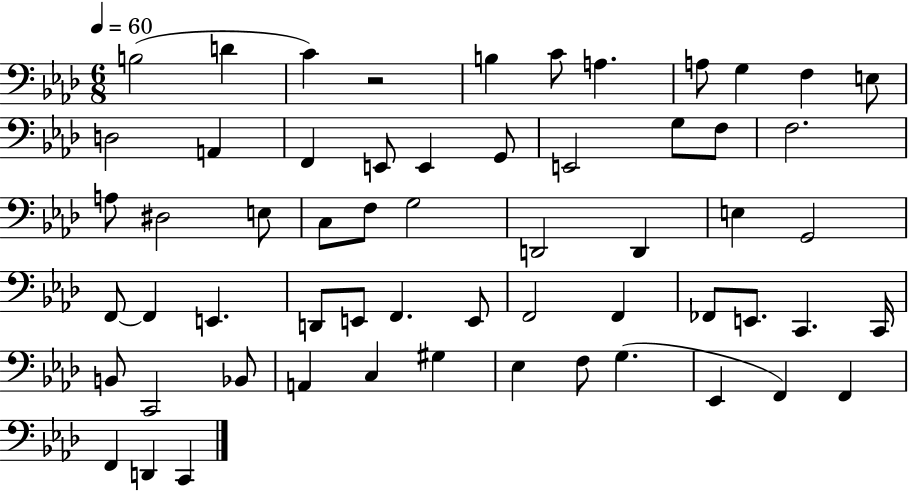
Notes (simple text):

B3/h D4/q C4/q R/h B3/q C4/e A3/q. A3/e G3/q F3/q E3/e D3/h A2/q F2/q E2/e E2/q G2/e E2/h G3/e F3/e F3/h. A3/e D#3/h E3/e C3/e F3/e G3/h D2/h D2/q E3/q G2/h F2/e F2/q E2/q. D2/e E2/e F2/q. E2/e F2/h F2/q Fb2/e E2/e. C2/q. C2/s B2/e C2/h Bb2/e A2/q C3/q G#3/q Eb3/q F3/e G3/q. Eb2/q F2/q F2/q F2/q D2/q C2/q